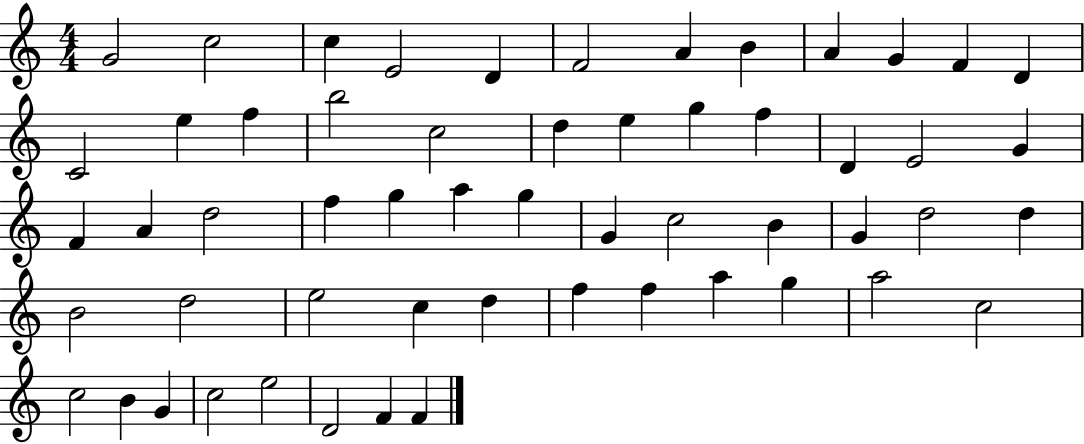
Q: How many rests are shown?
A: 0